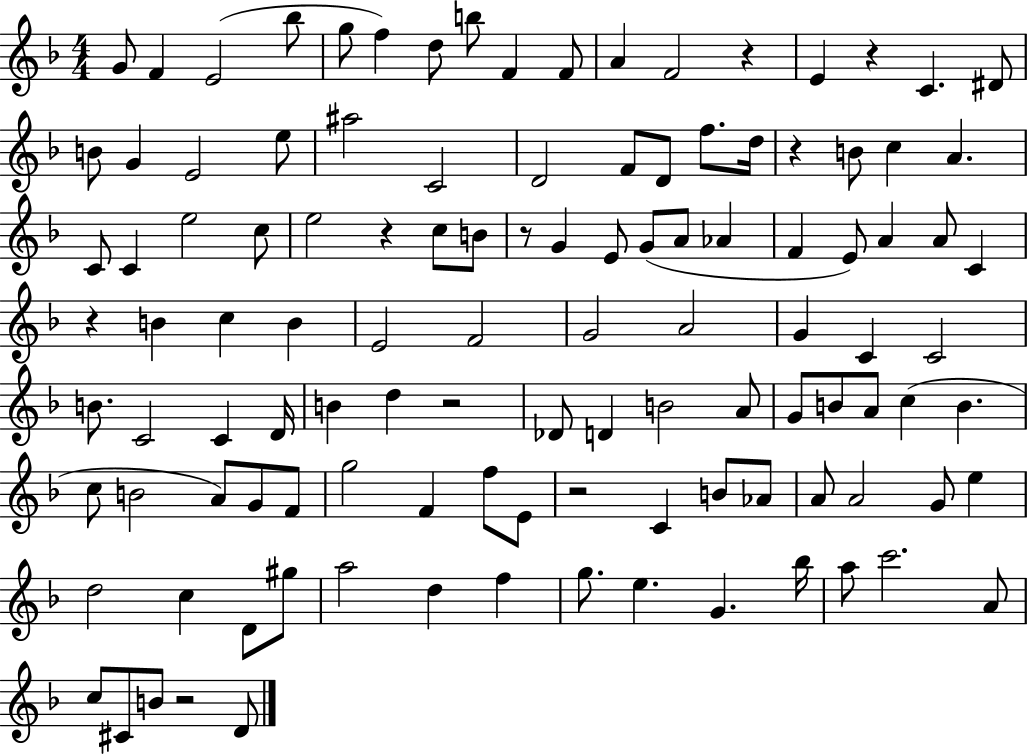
G4/e F4/q E4/h Bb5/e G5/e F5/q D5/e B5/e F4/q F4/e A4/q F4/h R/q E4/q R/q C4/q. D#4/e B4/e G4/q E4/h E5/e A#5/h C4/h D4/h F4/e D4/e F5/e. D5/s R/q B4/e C5/q A4/q. C4/e C4/q E5/h C5/e E5/h R/q C5/e B4/e R/e G4/q E4/e G4/e A4/e Ab4/q F4/q E4/e A4/q A4/e C4/q R/q B4/q C5/q B4/q E4/h F4/h G4/h A4/h G4/q C4/q C4/h B4/e. C4/h C4/q D4/s B4/q D5/q R/h Db4/e D4/q B4/h A4/e G4/e B4/e A4/e C5/q B4/q. C5/e B4/h A4/e G4/e F4/e G5/h F4/q F5/e E4/e R/h C4/q B4/e Ab4/e A4/e A4/h G4/e E5/q D5/h C5/q D4/e G#5/e A5/h D5/q F5/q G5/e. E5/q. G4/q. Bb5/s A5/e C6/h. A4/e C5/e C#4/e B4/e R/h D4/e